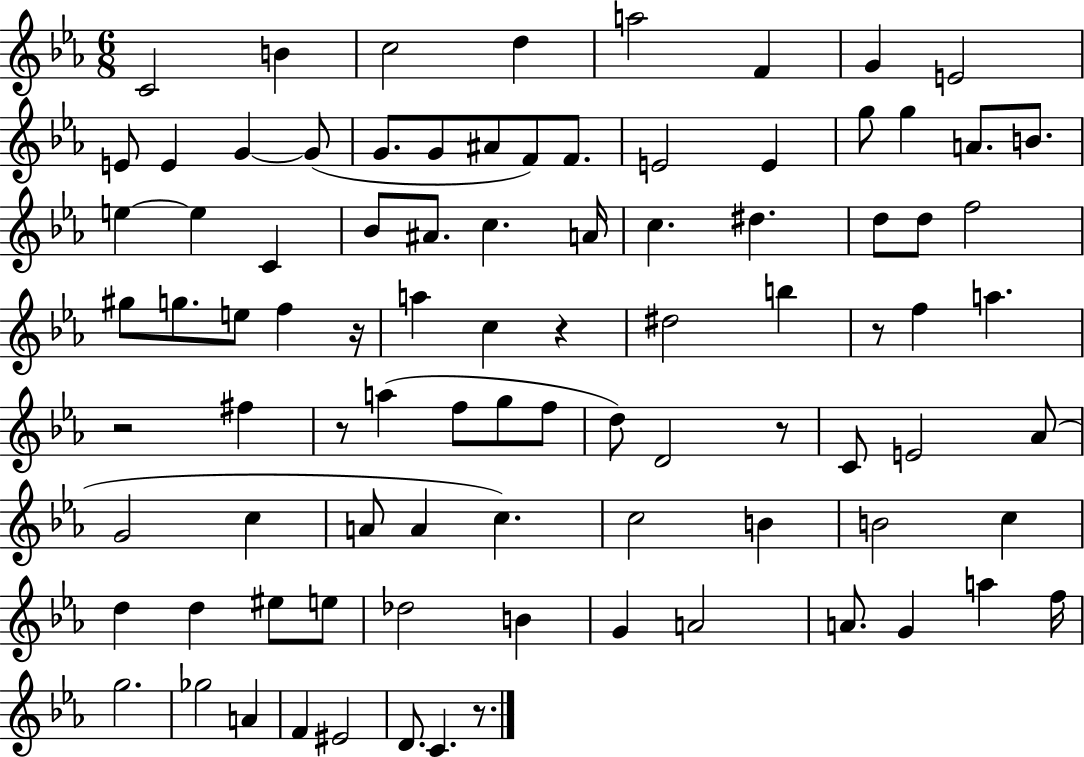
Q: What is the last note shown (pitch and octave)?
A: C4